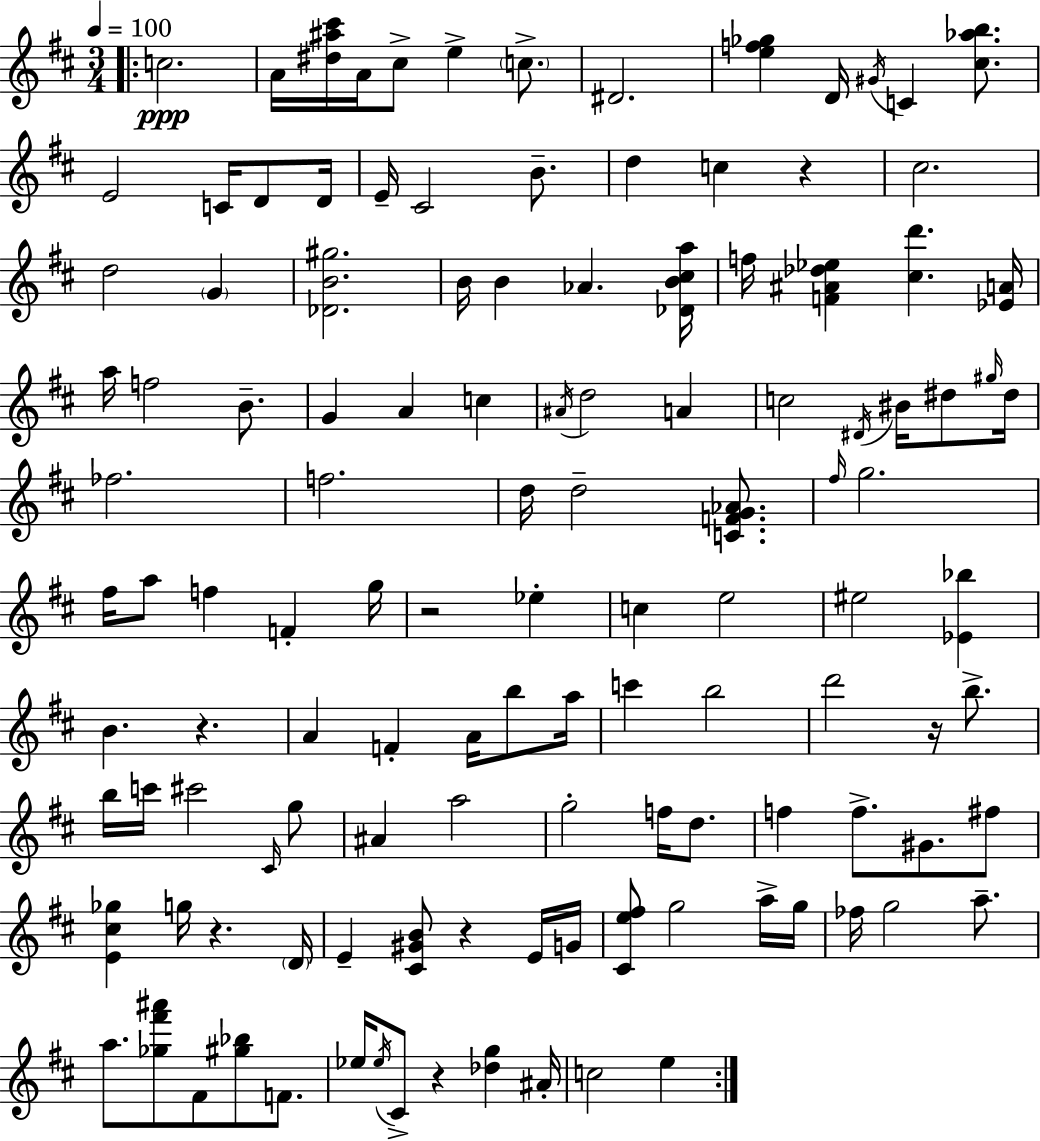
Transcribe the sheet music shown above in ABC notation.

X:1
T:
M:3/4
L:1/8
Q:1/4=100
K:D
|: !ppp!=c6 | A/2 [^d^ac']/2 =A/2 !accent!c !accent!e2 !accent!=c3/2 | ^D6 | [e=f_g]2 D/2 {/^G/2} =C2 [^c_ab]3/2 |
E4 =C/2 D D/2 | !tenuto!E/2 C4 !tenuto!B3/2 | d2 =c2 z2 | c6 |
d4 G2 | [_DB^g]6 | B/2 B2 _A3 [_DBc=a]/2 | =f/2 [=F^A_d_e]2 [c=d']3 [_E=A]/2 |
a/2 =f4 !tenuto!B3/2 | G2 A2 =c2 | {/^A/2} d4 =A2 | =c4 {/^D/2} ^B/2 ^d {^g/2} ^d/2 |
_f6 | =f6 | d/2 !tenuto!d4 [=C=FG_A]3/2 | {f/2} g6 |
f/2 a =f2 .=F2 g/2 | z4 ._e2 | =c2 e4 | ^e4 [_E_b]2 |
B3 z3 | A2 .=F2 A/2 b a/2 | =c'2 b4 | d'4 z/2 !accent!b3/2 |
b/2 =c'/2 ^c'4 {^C/2} g | ^A2 =a4 | .g4 =f/2 d3/2 | =f2 !accent!=f3/2 ^G3/2 ^f |
[Ec_g]2 =g/2 z3 D/2 | !tenuto!E2 [C^GB] z2 E/2 =G/2 | [Cef] g4 !accent!a/2 g/2 | _f/2 g4 !tenuto!a3/2 |
a3/2 [_gf'^a'] F [^g_b] =F3/2 | _e/2 {/_e/2} !accent!C z2 [_dg]2 .^A/2 | =c4 e2 :|